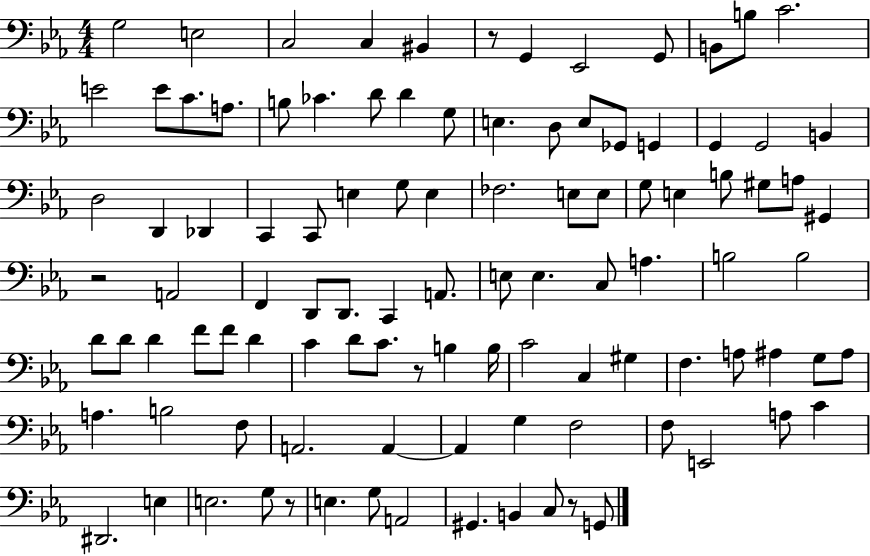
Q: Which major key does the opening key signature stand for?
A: Eb major